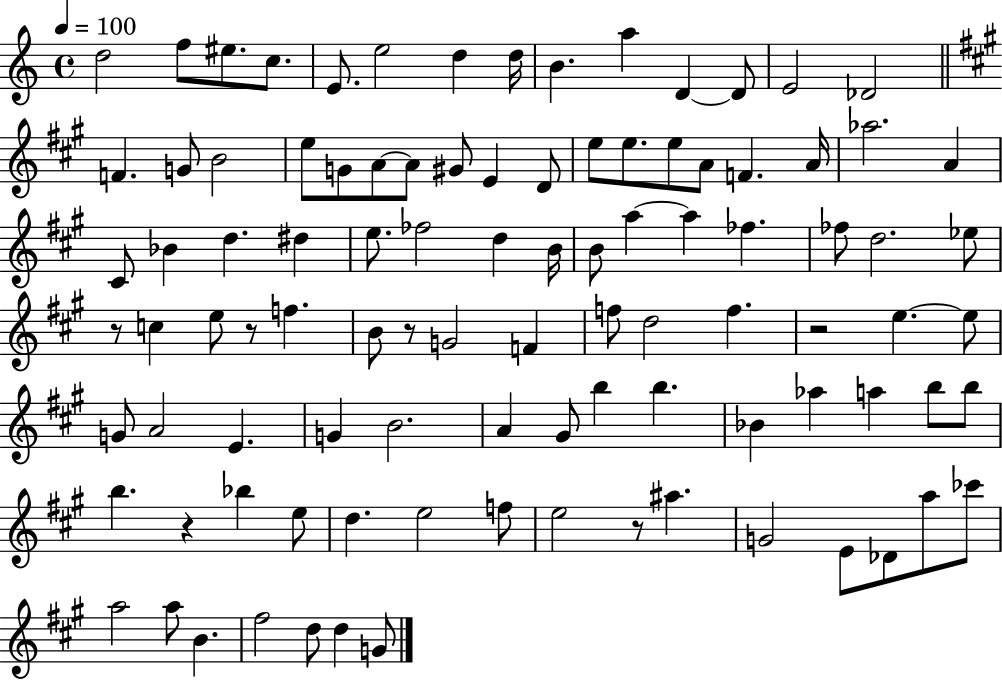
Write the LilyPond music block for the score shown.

{
  \clef treble
  \time 4/4
  \defaultTimeSignature
  \key c \major
  \tempo 4 = 100
  d''2 f''8 eis''8. c''8. | e'8. e''2 d''4 d''16 | b'4. a''4 d'4~ d'8 | e'2 des'2 | \break \bar "||" \break \key a \major f'4. g'8 b'2 | e''8 g'8 a'8~ a'8 gis'8 e'4 d'8 | e''8 e''8. e''8 a'8 f'4. a'16 | aes''2. a'4 | \break cis'8 bes'4 d''4. dis''4 | e''8. fes''2 d''4 b'16 | b'8 a''4~ a''4 fes''4. | fes''8 d''2. ees''8 | \break r8 c''4 e''8 r8 f''4. | b'8 r8 g'2 f'4 | f''8 d''2 f''4. | r2 e''4.~ e''8 | \break g'8 a'2 e'4. | g'4 b'2. | a'4 gis'8 b''4 b''4. | bes'4 aes''4 a''4 b''8 b''8 | \break b''4. r4 bes''4 e''8 | d''4. e''2 f''8 | e''2 r8 ais''4. | g'2 e'8 des'8 a''8 ces'''8 | \break a''2 a''8 b'4. | fis''2 d''8 d''4 g'8 | \bar "|."
}